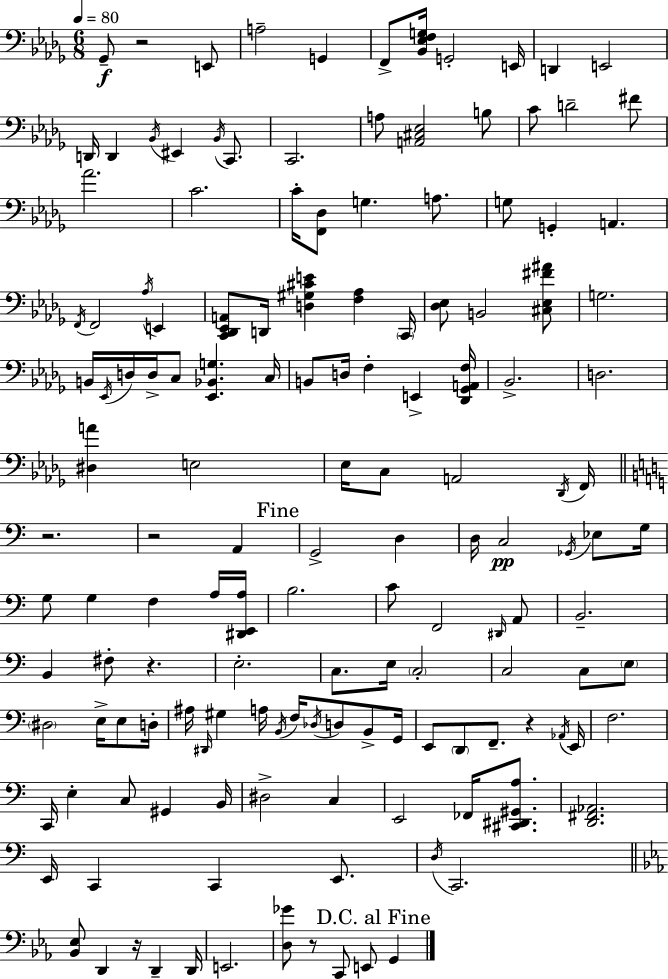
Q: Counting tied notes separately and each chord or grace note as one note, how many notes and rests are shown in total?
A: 147